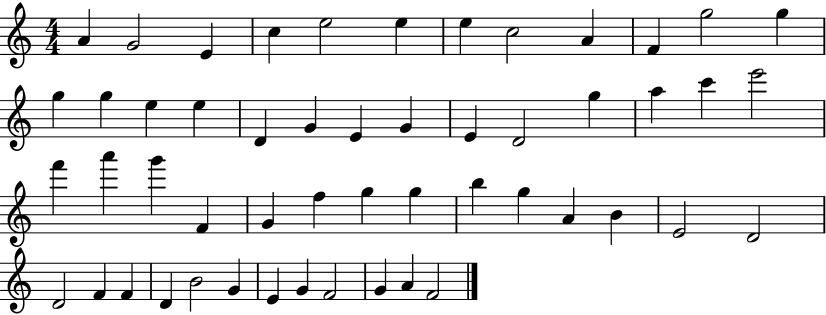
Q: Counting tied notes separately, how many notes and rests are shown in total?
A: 52